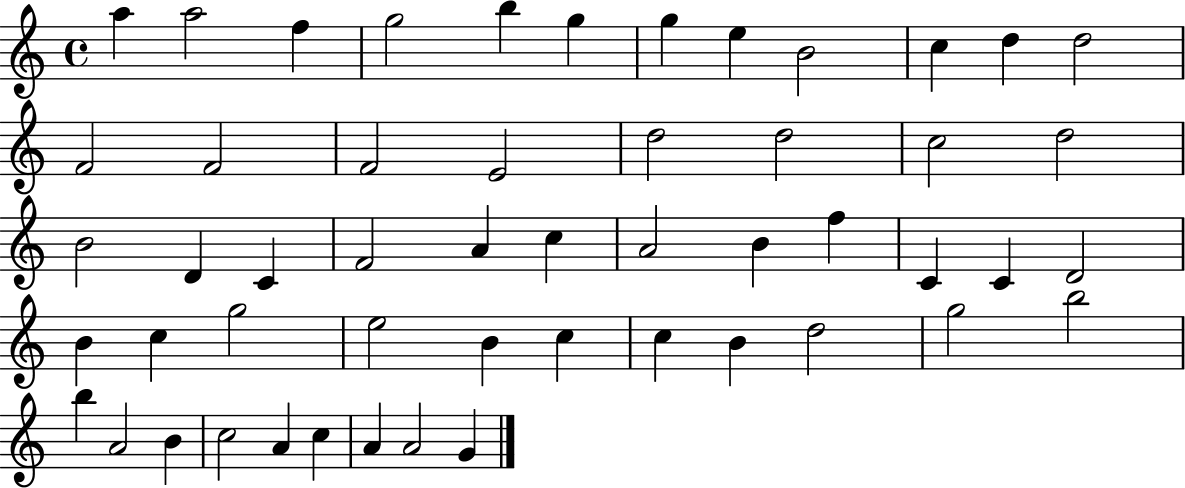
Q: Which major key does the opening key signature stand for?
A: C major